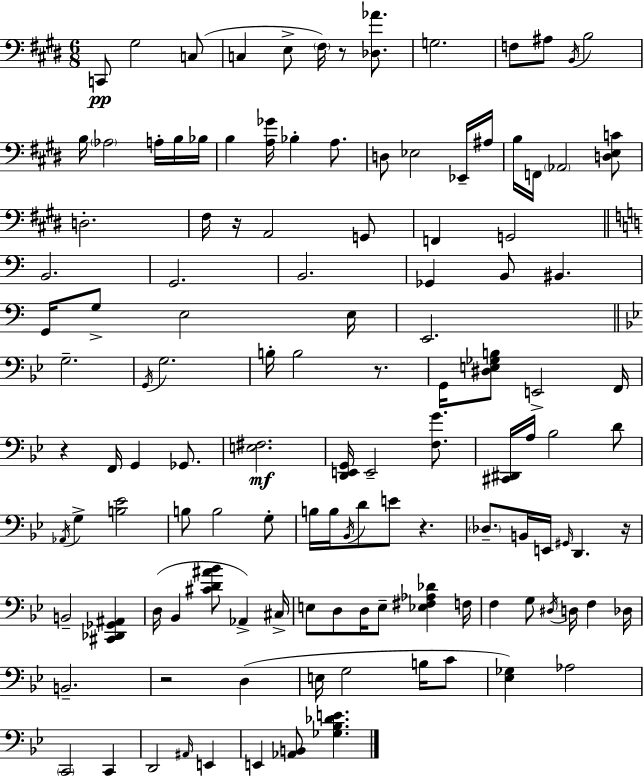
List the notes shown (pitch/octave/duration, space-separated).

C2/e G#3/h C3/e C3/q E3/e F#3/s R/e [Db3,Ab4]/e. G3/h. F3/e A#3/e {B2/s} B3/h B3/s Ab3/h A3/s B3/s Bb3/s B3/q [A3,Gb4]/s Bb3/q A3/e. D3/e Eb3/h Eb2/s A#3/s B3/s F2/s Ab2/h [D3,E3,C4]/e D3/h. F#3/s R/s A2/h G2/e F2/q G2/h B2/h. G2/h. B2/h. Gb2/q B2/e B#2/q. G2/s G3/e E3/h E3/s E2/h. G3/h. {G2/s} G3/h. B3/s B3/h R/e. G2/s [D#3,E3,Gb3,B3]/e E2/h F2/s R/q F2/s G2/q Gb2/e. [E3,F#3]/h. [D2,E2,G2]/s E2/h [F3,G4]/e. [C#2,D#2]/s A3/s Bb3/h D4/e {Ab2/s} G3/q [B3,Eb4]/h B3/e B3/h G3/e B3/s B3/s {Bb2/s} D4/e E4/e R/q. Db3/e. B2/s E2/s {G#2/s} D2/q. R/s B2/h [C#2,Db2,Gb2,A#2]/q D3/s Bb2/q [C#4,D4,A#4,Bb4]/e Ab2/q C#3/s E3/e D3/e D3/s E3/e [Eb3,F#3,Ab3,Db4]/q F3/s F3/q G3/e {D#3/s} D3/s F3/q Db3/s B2/h. R/h D3/q E3/s G3/h B3/s C4/e [Eb3,Gb3]/q Ab3/h C2/h C2/q D2/h {A#2/s} E2/q E2/q [Ab2,B2]/e [Gb3,Bb3,Db4,E4]/q.